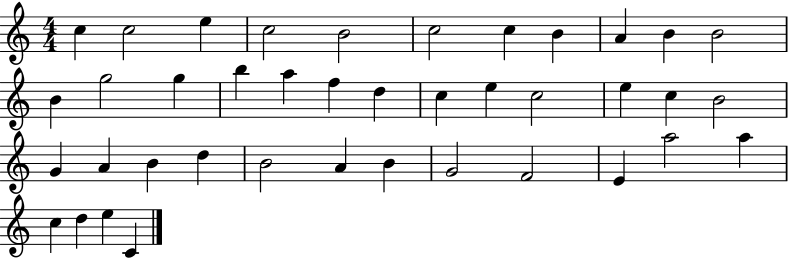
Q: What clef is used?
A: treble